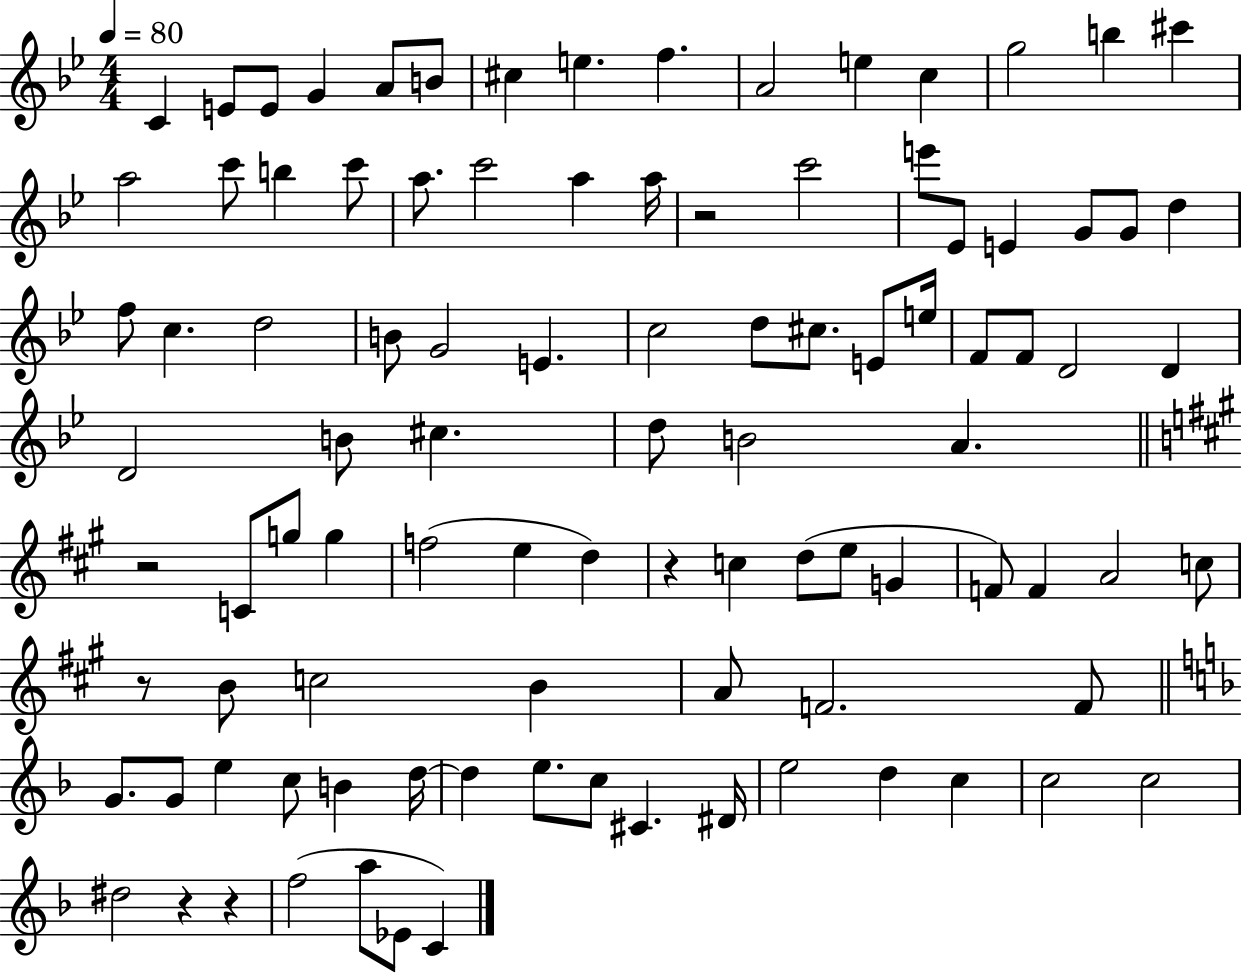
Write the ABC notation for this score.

X:1
T:
M:4/4
L:1/8
Q:1/4=80
K:Bb
C2 =E =E G2 A =B | ^c2 =e3 f3 | A4 =e2 c2 | g4 =b2 ^c'2 |
a4 c' =b2 c' | a3/2 c'4 a2 a/2 | z4 c'4 | =e' _E =E2 G G d2 |
f c3 d4 | =B G4 =E3 | c4 d ^c3/2 =E =e/2 | F F D4 D2 |
D4 =B ^c3 | d =B4 A3 ||
K:A
z4 =C =g =g2 | (=f4 e2 d2) | z2 =c2 (d e =G2 | =F) =F2 A4 =c |
z B =c4 B2 | A =F6 =F ||
K:Dm
G3/2 G e2 c =B2 d/2- | d2 e3/2 c ^C3 ^D/2 | e4 d2 c2 | c4 c4 |
^d4 z2 z2 | (f4 a _E C2) |]